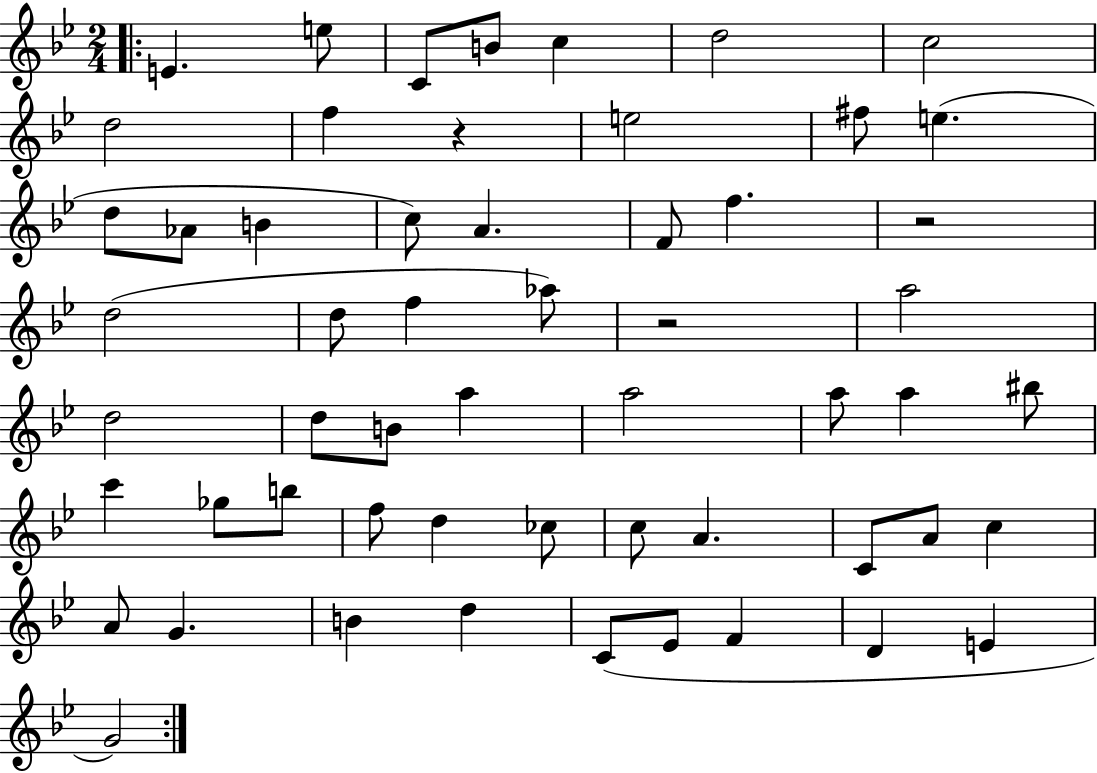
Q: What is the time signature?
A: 2/4